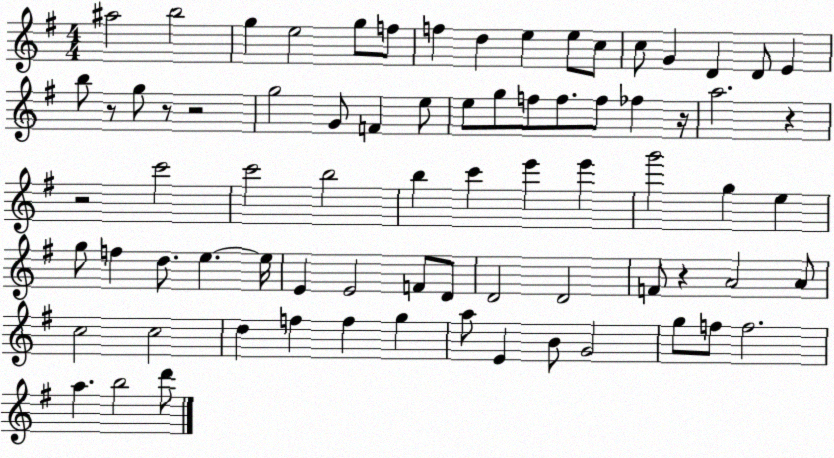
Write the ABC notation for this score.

X:1
T:
M:4/4
L:1/8
K:G
^a4 b4 | g2 e4 g =f | =f2 d2 e2 e c | c G2 D2 D E2 |
b z g z z4 | g4 G =F2 e | e g =f =f3/2 =f _f2 z/2 | a6 z2 |
z4 c'4 | c'4 b4 | b2 c'2 e'2 e'2 | g'4 g2 e2 |
g =f2 d3/2 e3- e/2 | E2 E4 =F D | D4 D4 | =F z2 A4 A |
c4 c4 | d2 =f2 =f2 g2 | a E2 B G4 | g =f =f6 |
a3 b4 d' |]